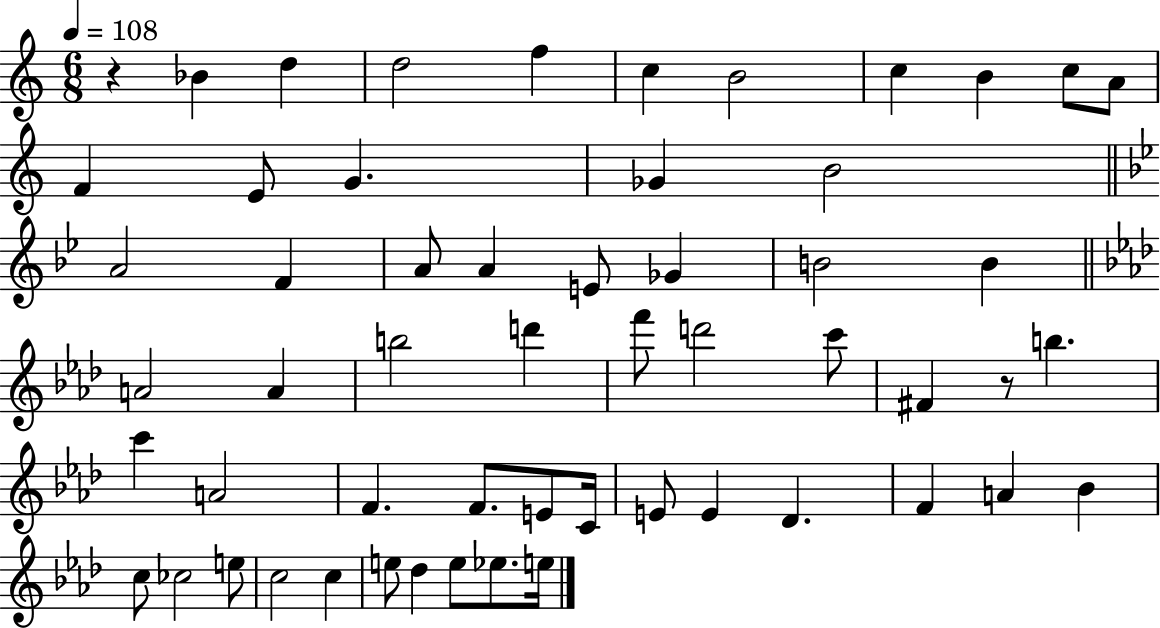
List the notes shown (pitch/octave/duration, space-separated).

R/q Bb4/q D5/q D5/h F5/q C5/q B4/h C5/q B4/q C5/e A4/e F4/q E4/e G4/q. Gb4/q B4/h A4/h F4/q A4/e A4/q E4/e Gb4/q B4/h B4/q A4/h A4/q B5/h D6/q F6/e D6/h C6/e F#4/q R/e B5/q. C6/q A4/h F4/q. F4/e. E4/e C4/s E4/e E4/q Db4/q. F4/q A4/q Bb4/q C5/e Cb5/h E5/e C5/h C5/q E5/e Db5/q E5/e Eb5/e. E5/s